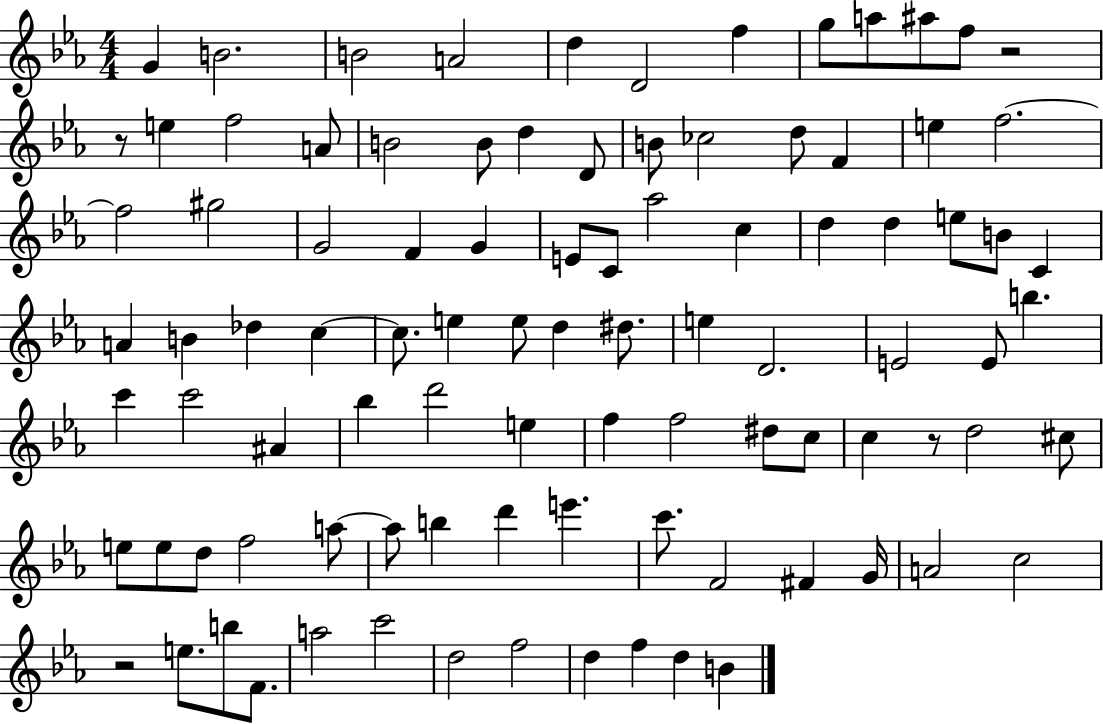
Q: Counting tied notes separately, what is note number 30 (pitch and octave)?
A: E4